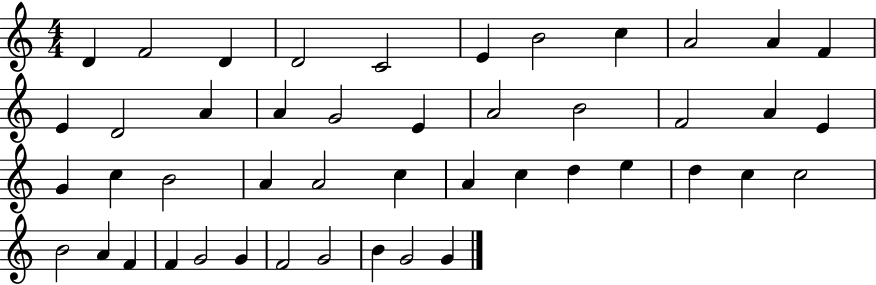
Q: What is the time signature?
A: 4/4